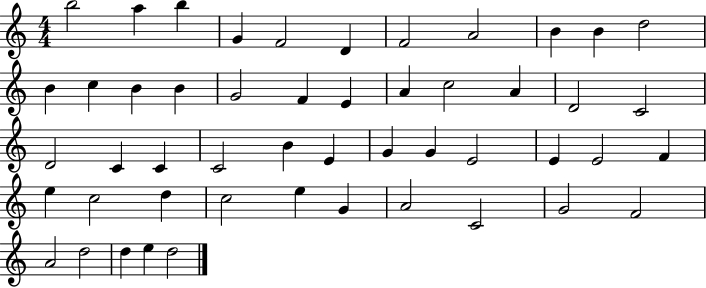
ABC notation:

X:1
T:
M:4/4
L:1/8
K:C
b4 a2 b2 | G2 F4 D2 | F4 A4 | B2 B2 d4 |
B2 c2 B2 B2 | G4 F2 E2 | A2 c4 A2 | D4 C4 |
D4 C2 C2 | C4 B2 E2 | G2 G2 E4 | E2 E4 F2 |
e2 c4 d2 | c4 e2 G2 | A4 C4 | G4 F4 |
A4 d4 | d2 e2 d4 |]